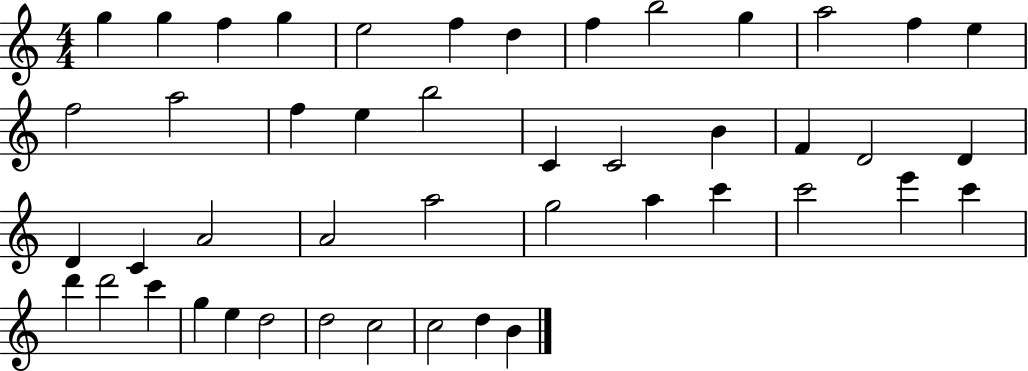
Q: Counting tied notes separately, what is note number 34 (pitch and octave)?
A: E6